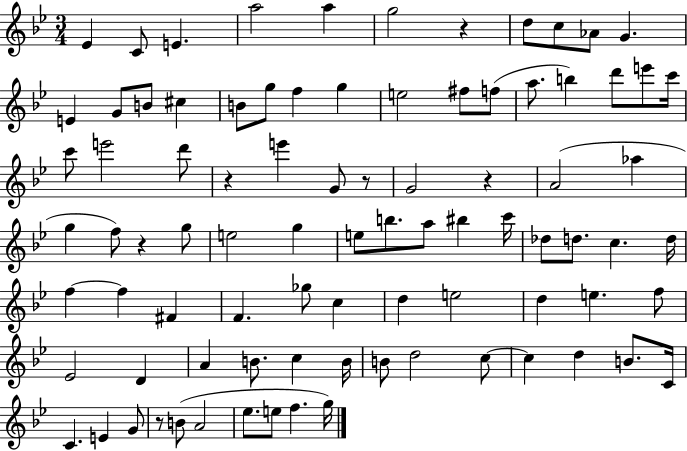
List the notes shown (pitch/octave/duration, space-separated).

Eb4/q C4/e E4/q. A5/h A5/q G5/h R/q D5/e C5/e Ab4/e G4/q. E4/q G4/e B4/e C#5/q B4/e G5/e F5/q G5/q E5/h F#5/e F5/e A5/e. B5/q D6/e E6/e C6/s C6/e E6/h D6/e R/q E6/q G4/e R/e G4/h R/q A4/h Ab5/q G5/q F5/e R/q G5/e E5/h G5/q E5/e B5/e. A5/e B#5/q C6/s Db5/e D5/e. C5/q. D5/s F5/q F5/q F#4/q F4/q. Gb5/e C5/q D5/q E5/h D5/q E5/q. F5/e Eb4/h D4/q A4/q B4/e. C5/q B4/s B4/e D5/h C5/e C5/q D5/q B4/e. C4/s C4/q. E4/q G4/e R/e B4/e A4/h Eb5/e. E5/e F5/q. G5/s